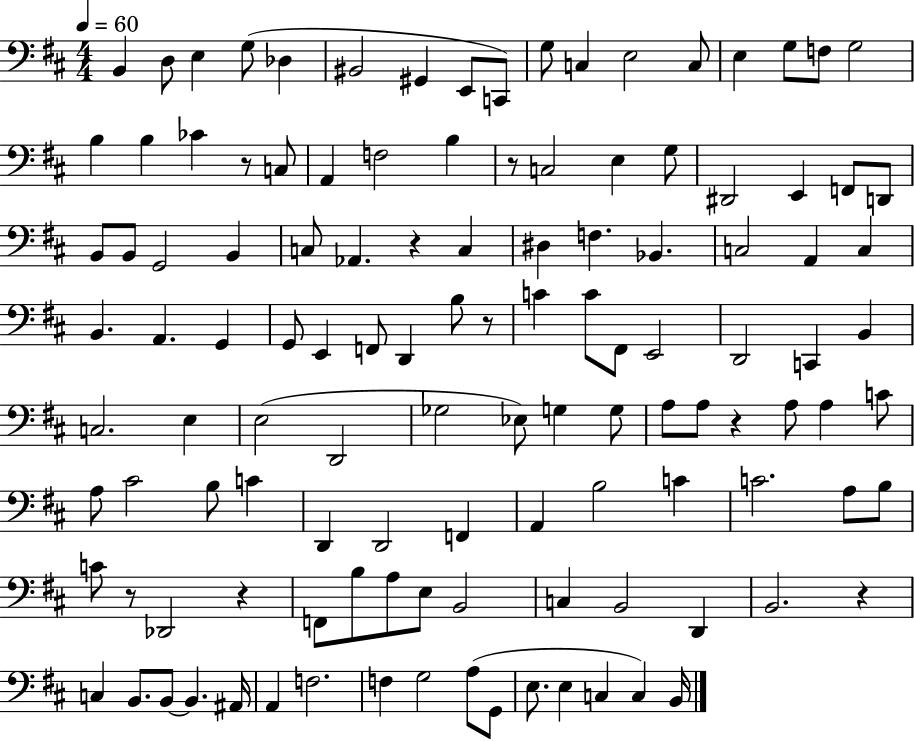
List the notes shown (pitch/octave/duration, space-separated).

B2/q D3/e E3/q G3/e Db3/q B#2/h G#2/q E2/e C2/e G3/e C3/q E3/h C3/e E3/q G3/e F3/e G3/h B3/q B3/q Cb4/q R/e C3/e A2/q F3/h B3/q R/e C3/h E3/q G3/e D#2/h E2/q F2/e D2/e B2/e B2/e G2/h B2/q C3/e Ab2/q. R/q C3/q D#3/q F3/q. Bb2/q. C3/h A2/q C3/q B2/q. A2/q. G2/q G2/e E2/q F2/e D2/q B3/e R/e C4/q C4/e F#2/e E2/h D2/h C2/q B2/q C3/h. E3/q E3/h D2/h Gb3/h Eb3/e G3/q G3/e A3/e A3/e R/q A3/e A3/q C4/e A3/e C#4/h B3/e C4/q D2/q D2/h F2/q A2/q B3/h C4/q C4/h. A3/e B3/e C4/e R/e Db2/h R/q F2/e B3/e A3/e E3/e B2/h C3/q B2/h D2/q B2/h. R/q C3/q B2/e. B2/e B2/q. A#2/s A2/q F3/h. F3/q G3/h A3/e G2/e E3/e. E3/q C3/q C3/q B2/s